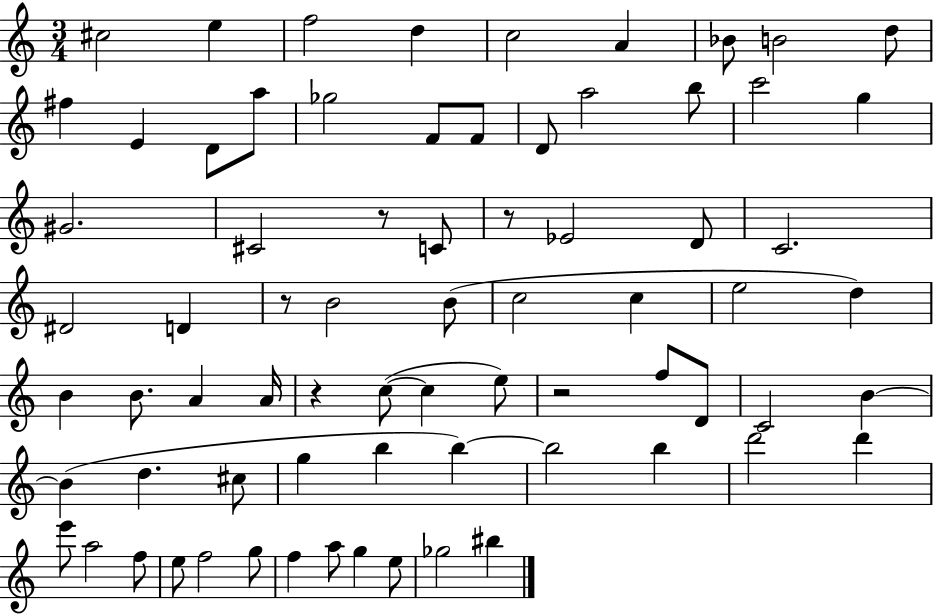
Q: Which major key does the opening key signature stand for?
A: C major